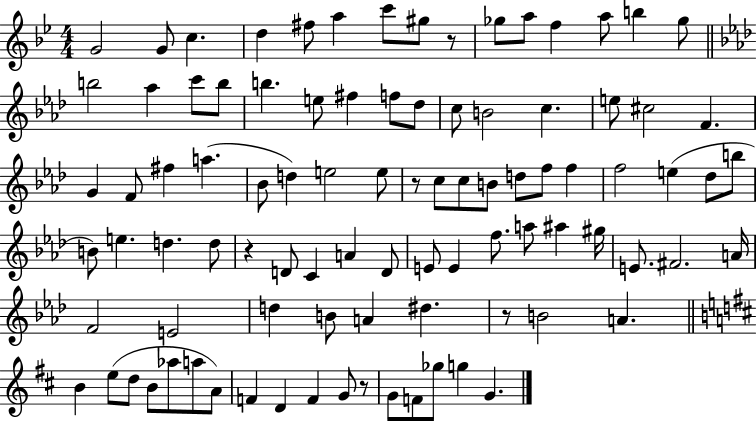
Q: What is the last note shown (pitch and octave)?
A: G4